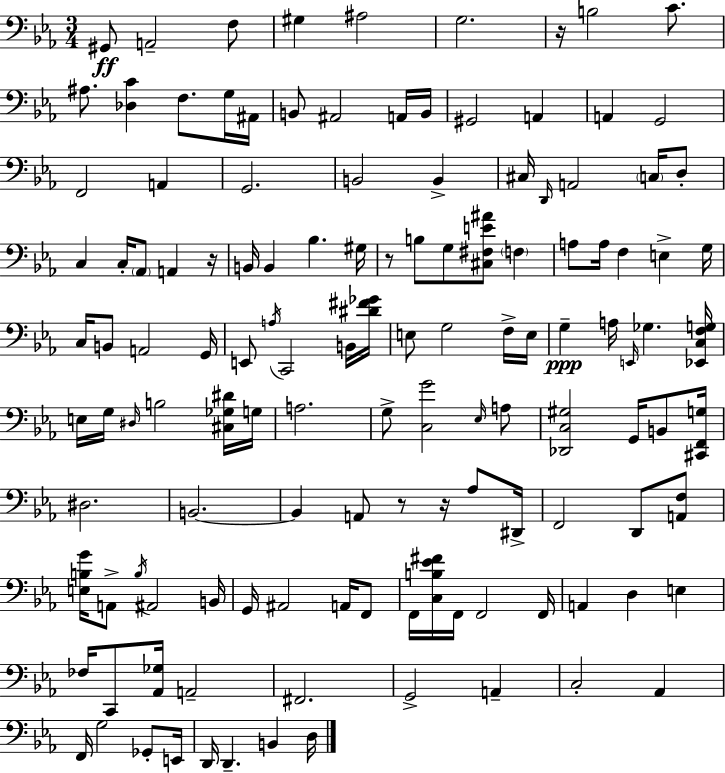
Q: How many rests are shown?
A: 5